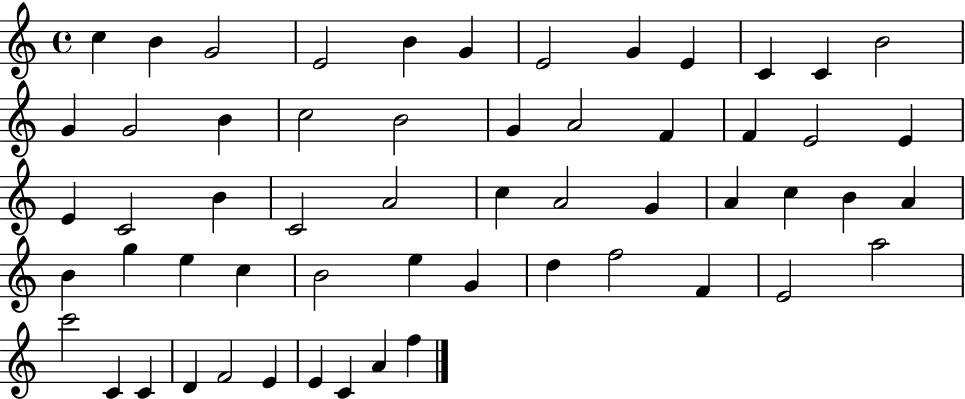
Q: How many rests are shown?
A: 0